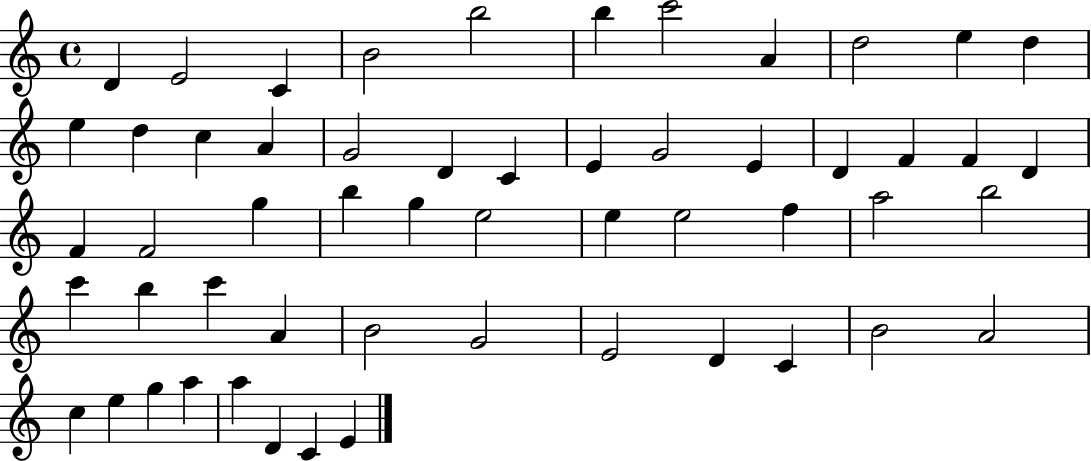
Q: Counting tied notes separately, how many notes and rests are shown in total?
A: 55